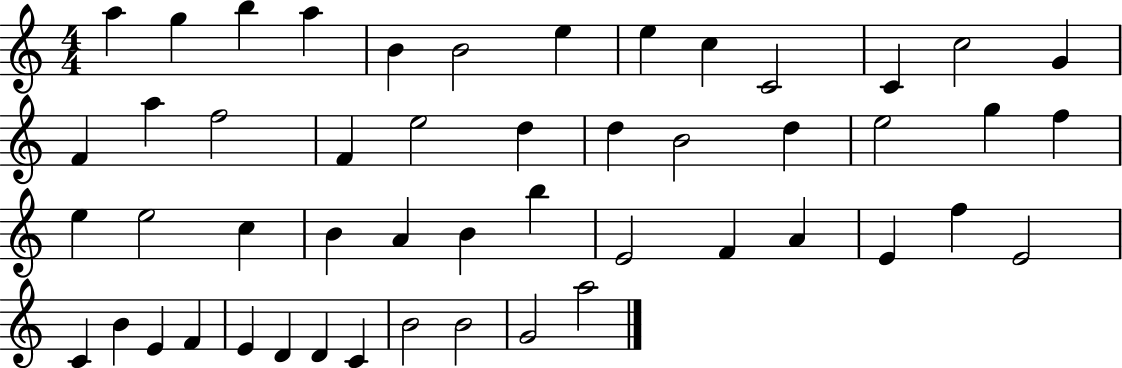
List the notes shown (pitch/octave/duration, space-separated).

A5/q G5/q B5/q A5/q B4/q B4/h E5/q E5/q C5/q C4/h C4/q C5/h G4/q F4/q A5/q F5/h F4/q E5/h D5/q D5/q B4/h D5/q E5/h G5/q F5/q E5/q E5/h C5/q B4/q A4/q B4/q B5/q E4/h F4/q A4/q E4/q F5/q E4/h C4/q B4/q E4/q F4/q E4/q D4/q D4/q C4/q B4/h B4/h G4/h A5/h